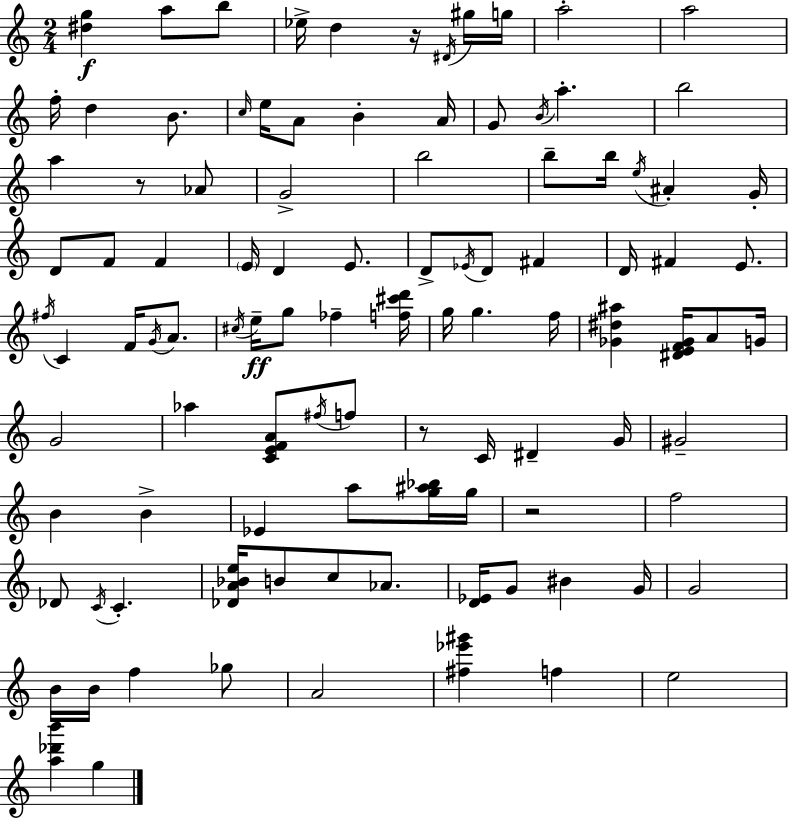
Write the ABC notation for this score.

X:1
T:
M:2/4
L:1/8
K:C
!f![^dg]2 a b | !accent!_e/2 d2 z/2 {/^D/2} ^g/2 =g/2 | .a4 | a4 |
.f/2 d2 B3/2 | {c/2} e/2 A .B2 A/2 | G {/B/2} .a3 | b4 |
a2 z _A | !accent!G4 | b4 | !tenuto!b b/2 {/e/2} .^A2 .G/2 |
D F F2 | E/2 D2 E3/2 | !accent!D {/_E/2} D ^F2 | D/2 ^F2 E3/2 |
{/^f/2} C2 =F/2 {/G/2} A3/2 | {/^c/2} !ff!!tenuto!e/2 g !tenuto!_f2 [=f^c'd']/2 | g/2 g3 f/2 | [_G^d^a]2 [^DEF_G]/2 =A =G/2 |
G4 | _a2 [CEF=A] {/^f/2} =f | z C/2 !tenuto!^D2 G/2 | !tenuto!^G4 |
B2 !accent!B2 | _E2 a [g^a_b]/2 g/2 | z4 | f4 |
_D {/C/2} .C3 | [_DA_Be]/2 =B c _A3/2 | [D_E]/2 G ^B2 G/2 | G4 |
B/2 B/2 f2 _g | A4 | [^f_e'^g']2 =f2 | e4 |
[a_d'b']2 g2 |]